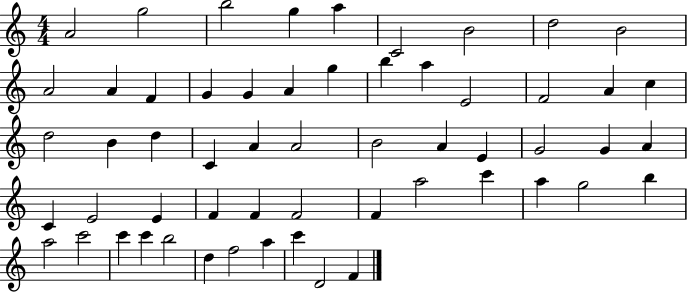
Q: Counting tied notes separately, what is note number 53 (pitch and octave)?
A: F5